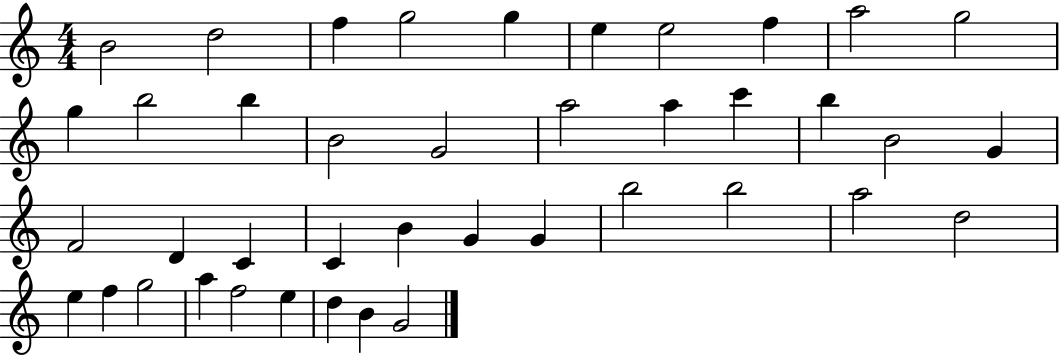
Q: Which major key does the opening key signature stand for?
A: C major